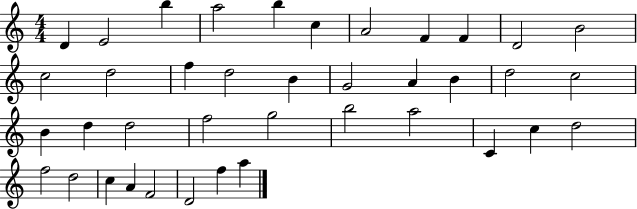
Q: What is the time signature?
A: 4/4